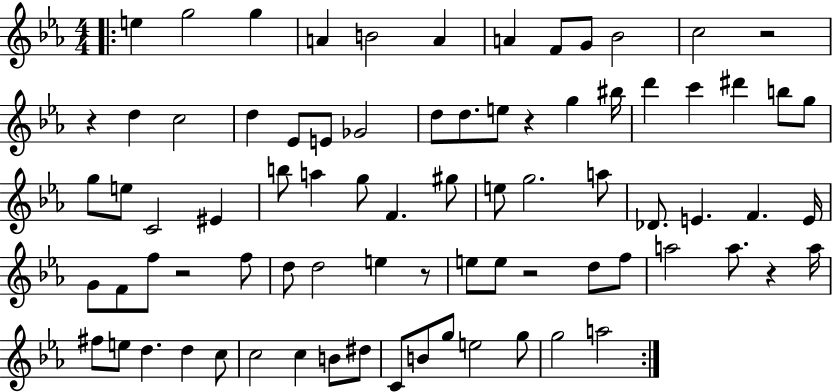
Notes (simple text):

E5/q G5/h G5/q A4/q B4/h A4/q A4/q F4/e G4/e Bb4/h C5/h R/h R/q D5/q C5/h D5/q Eb4/e E4/e Gb4/h D5/e D5/e. E5/e R/q G5/q B#5/s D6/q C6/q D#6/q B5/e G5/e G5/e E5/e C4/h E#4/q B5/e A5/q G5/e F4/q. G#5/e E5/e G5/h. A5/e Db4/e. E4/q. F4/q. E4/s G4/e F4/e F5/e R/h F5/e D5/e D5/h E5/q R/e E5/e E5/e R/h D5/e F5/e A5/h A5/e. R/q A5/s F#5/e E5/e D5/q. D5/q C5/e C5/h C5/q B4/e D#5/e C4/e B4/e G5/e E5/h G5/e G5/h A5/h